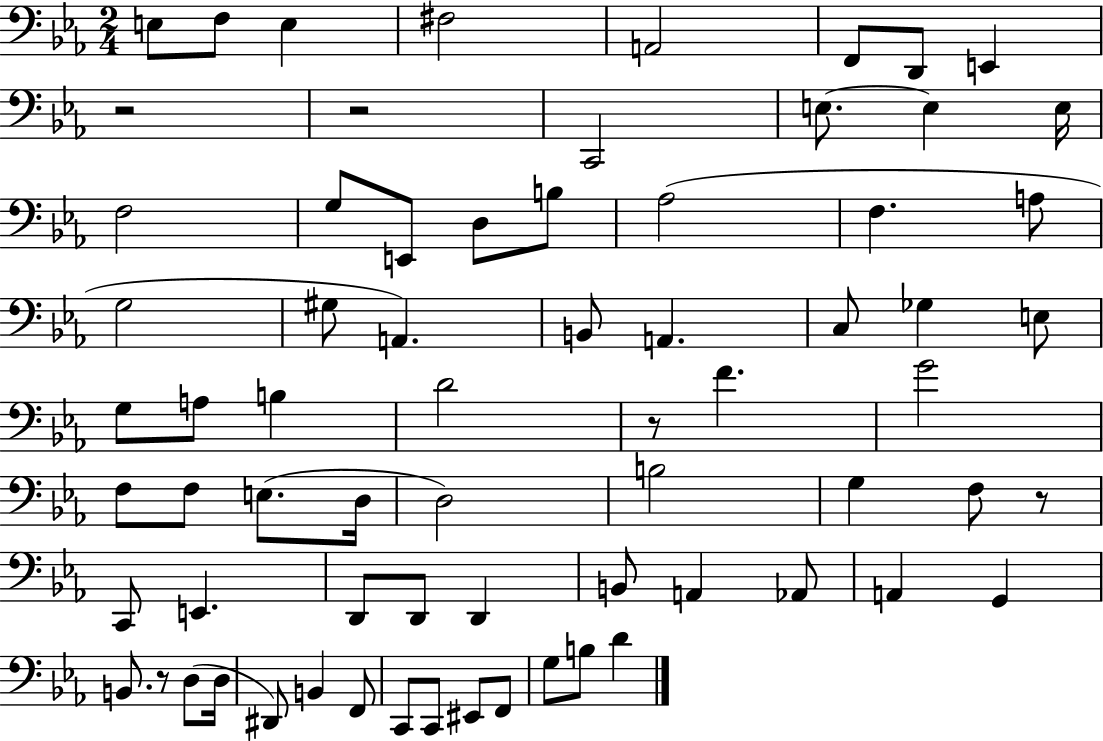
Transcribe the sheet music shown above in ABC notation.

X:1
T:
M:2/4
L:1/8
K:Eb clef=bass
=E, F, =E,2 | ^F,4 | =A,,4 | F,, D,, =E,,2 |
z4 | z4 | C,,4 | =E,3/2- =E,2 =E,/2 |
F,4 | G, =E,, D, =B, | (A,4 | F,3 =A, |
G,4 | ^G, =A,,3) | =B,, =A,,3 | C, _G,2 =E, |
G, =A, =B,2 | D4 | z F3 | G4 |
F, F, (=E,3/2 D,/2 | D,4) | =B,4 | G,2 F, z |
C,, =E,,3 | D,, D,, D,,2 | =B,, =A,,2 _A,, | =A,,2 G,,2 |
=B,,3/2 z (D, D,/2 | ^D,,) =B,,2 F,, | C,, C,, ^E,, F,, | G, =B, D2 |]